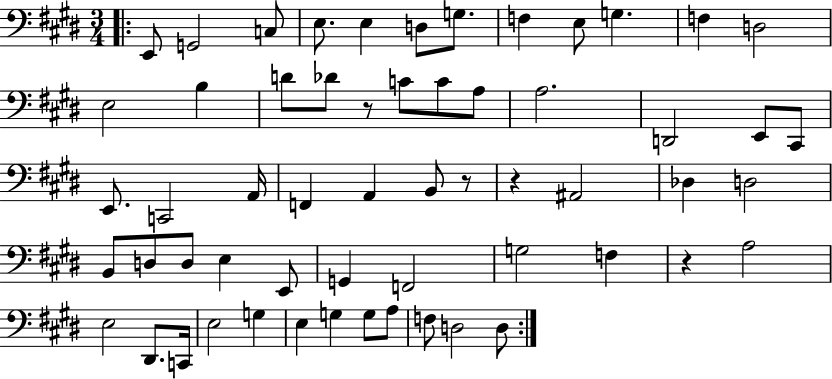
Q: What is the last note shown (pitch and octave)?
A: D3